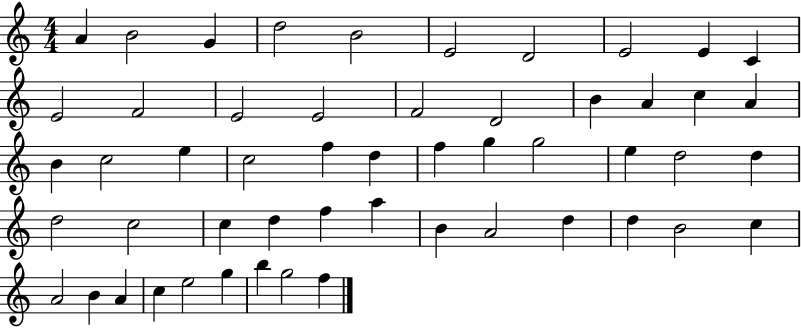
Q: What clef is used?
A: treble